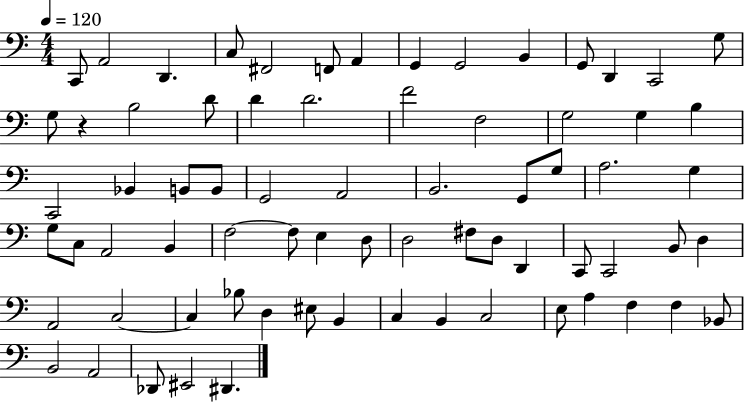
C2/e A2/h D2/q. C3/e F#2/h F2/e A2/q G2/q G2/h B2/q G2/e D2/q C2/h G3/e G3/e R/q B3/h D4/e D4/q D4/h. F4/h F3/h G3/h G3/q B3/q C2/h Bb2/q B2/e B2/e G2/h A2/h B2/h. G2/e G3/e A3/h. G3/q G3/e C3/e A2/h B2/q F3/h F3/e E3/q D3/e D3/h F#3/e D3/e D2/q C2/e C2/h B2/e D3/q A2/h C3/h C3/q Bb3/e D3/q E#3/e B2/q C3/q B2/q C3/h E3/e A3/q F3/q F3/q Bb2/e B2/h A2/h Db2/e E#2/h D#2/q.